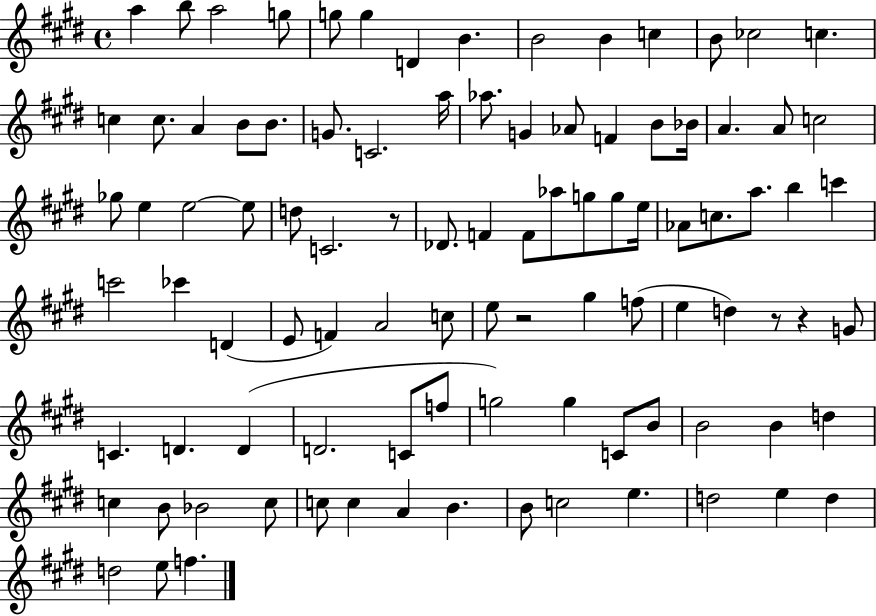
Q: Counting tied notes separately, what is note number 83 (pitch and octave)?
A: B4